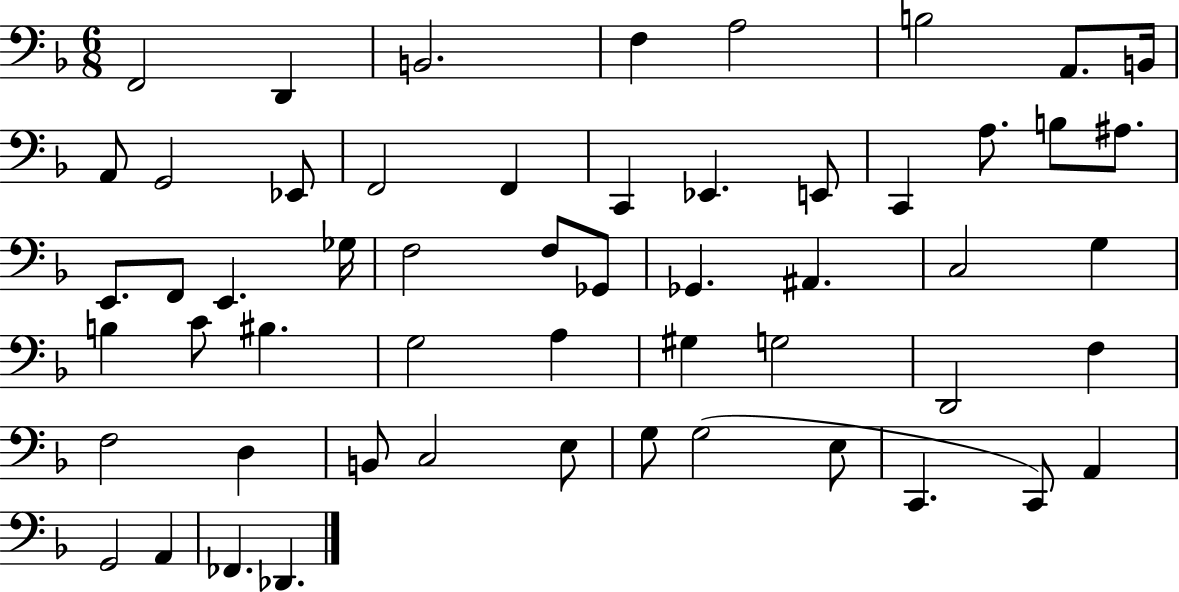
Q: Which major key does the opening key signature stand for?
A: F major